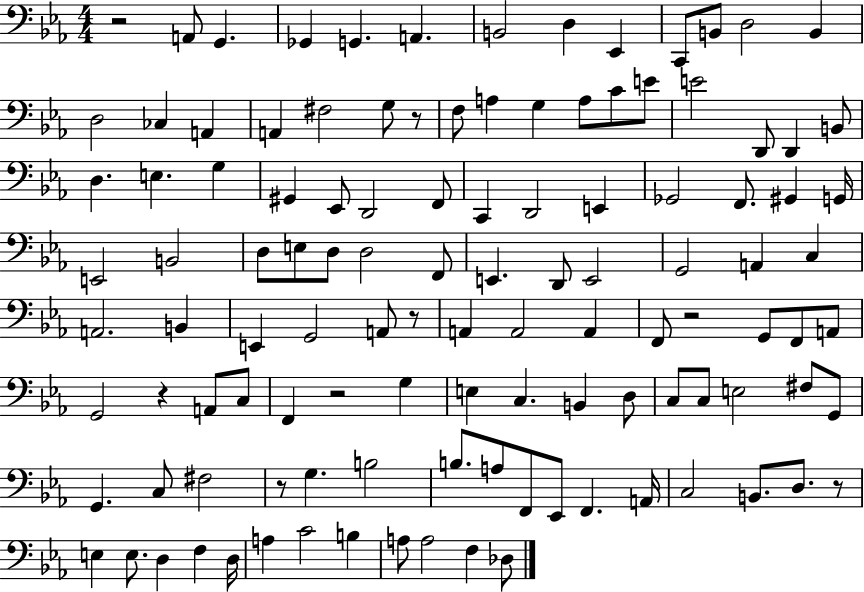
{
  \clef bass
  \numericTimeSignature
  \time 4/4
  \key ees \major
  r2 a,8 g,4. | ges,4 g,4. a,4. | b,2 d4 ees,4 | c,8 b,8 d2 b,4 | \break d2 ces4 a,4 | a,4 fis2 g8 r8 | f8 a4 g4 a8 c'8 e'8 | e'2 d,8 d,4 b,8 | \break d4. e4. g4 | gis,4 ees,8 d,2 f,8 | c,4 d,2 e,4 | ges,2 f,8. gis,4 g,16 | \break e,2 b,2 | d8 e8 d8 d2 f,8 | e,4. d,8 e,2 | g,2 a,4 c4 | \break a,2. b,4 | e,4 g,2 a,8 r8 | a,4 a,2 a,4 | f,8 r2 g,8 f,8 a,8 | \break g,2 r4 a,8 c8 | f,4 r2 g4 | e4 c4. b,4 d8 | c8 c8 e2 fis8 g,8 | \break g,4. c8 fis2 | r8 g4. b2 | b8. a8 f,8 ees,8 f,4. a,16 | c2 b,8. d8. r8 | \break e4 e8. d4 f4 d16 | a4 c'2 b4 | a8 a2 f4 des8 | \bar "|."
}